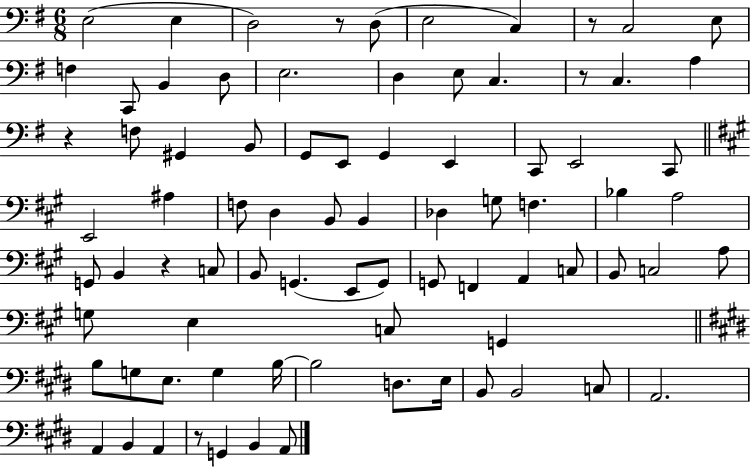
X:1
T:
M:6/8
L:1/8
K:G clef=bass
(E,4 E,2 | D,4) z (D, | E,4 C,2) | z C,4 E, |
=F,2 C,, B,,2 D, | E,6 | D,2 E, C,3 | z C,3 A,2 |
z2 =F, ^G,,2 B,, | G,, E,, G,,2 E,,2 | C,, E,,4 C,, ||
K:A clef=bass
E,,4 ^A,2 | =F, D,2 B,, B,,2 | _D,2 =G, =F,3 | _B,2 A,4 |
=G,, B,,2 z2 =C, | B,, (=G,,3 E,, =G,,) | =G,, =F,,2 A,,2 =C, | B,, =C,4 A, |
=G, E,2 =C, =G,,2 ||
K:E clef=bass
B, =G, E,3/2 =G,2 B,/2- | B,4 =D,3/2 E,/2 | B,, B,,4 =C, | A,,6 |
A,,2 B,,2 A,,2 | z =G,,2 B,,2 A,, |]